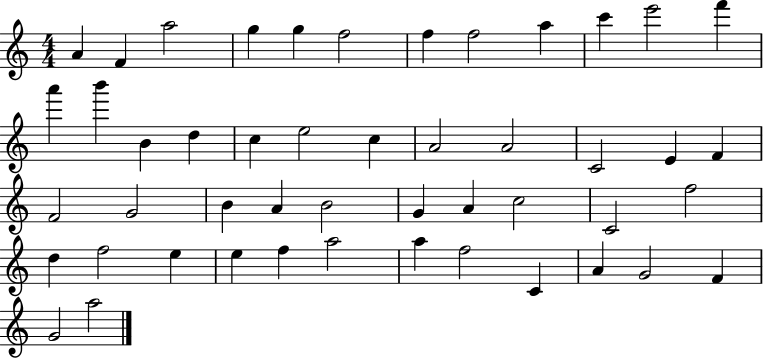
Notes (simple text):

A4/q F4/q A5/h G5/q G5/q F5/h F5/q F5/h A5/q C6/q E6/h F6/q A6/q B6/q B4/q D5/q C5/q E5/h C5/q A4/h A4/h C4/h E4/q F4/q F4/h G4/h B4/q A4/q B4/h G4/q A4/q C5/h C4/h F5/h D5/q F5/h E5/q E5/q F5/q A5/h A5/q F5/h C4/q A4/q G4/h F4/q G4/h A5/h